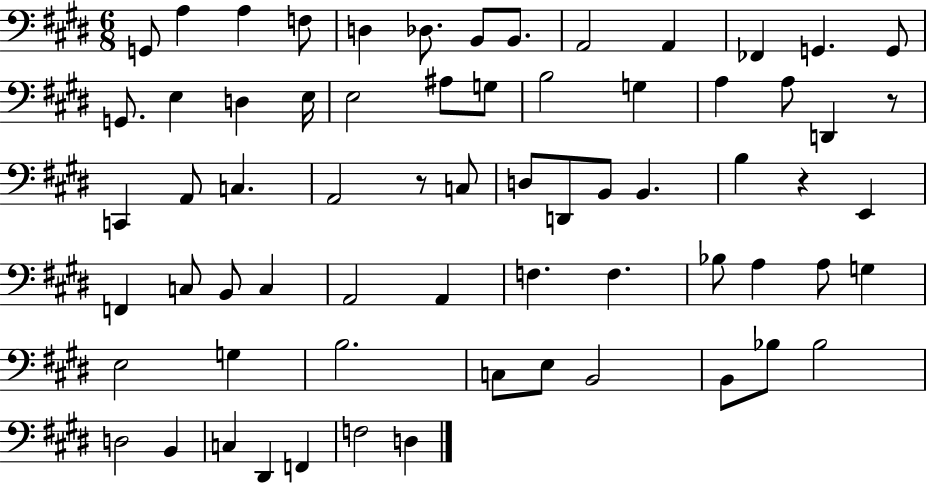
G2/e A3/q A3/q F3/e D3/q Db3/e. B2/e B2/e. A2/h A2/q Fb2/q G2/q. G2/e G2/e. E3/q D3/q E3/s E3/h A#3/e G3/e B3/h G3/q A3/q A3/e D2/q R/e C2/q A2/e C3/q. A2/h R/e C3/e D3/e D2/e B2/e B2/q. B3/q R/q E2/q F2/q C3/e B2/e C3/q A2/h A2/q F3/q. F3/q. Bb3/e A3/q A3/e G3/q E3/h G3/q B3/h. C3/e E3/e B2/h B2/e Bb3/e Bb3/h D3/h B2/q C3/q D#2/q F2/q F3/h D3/q